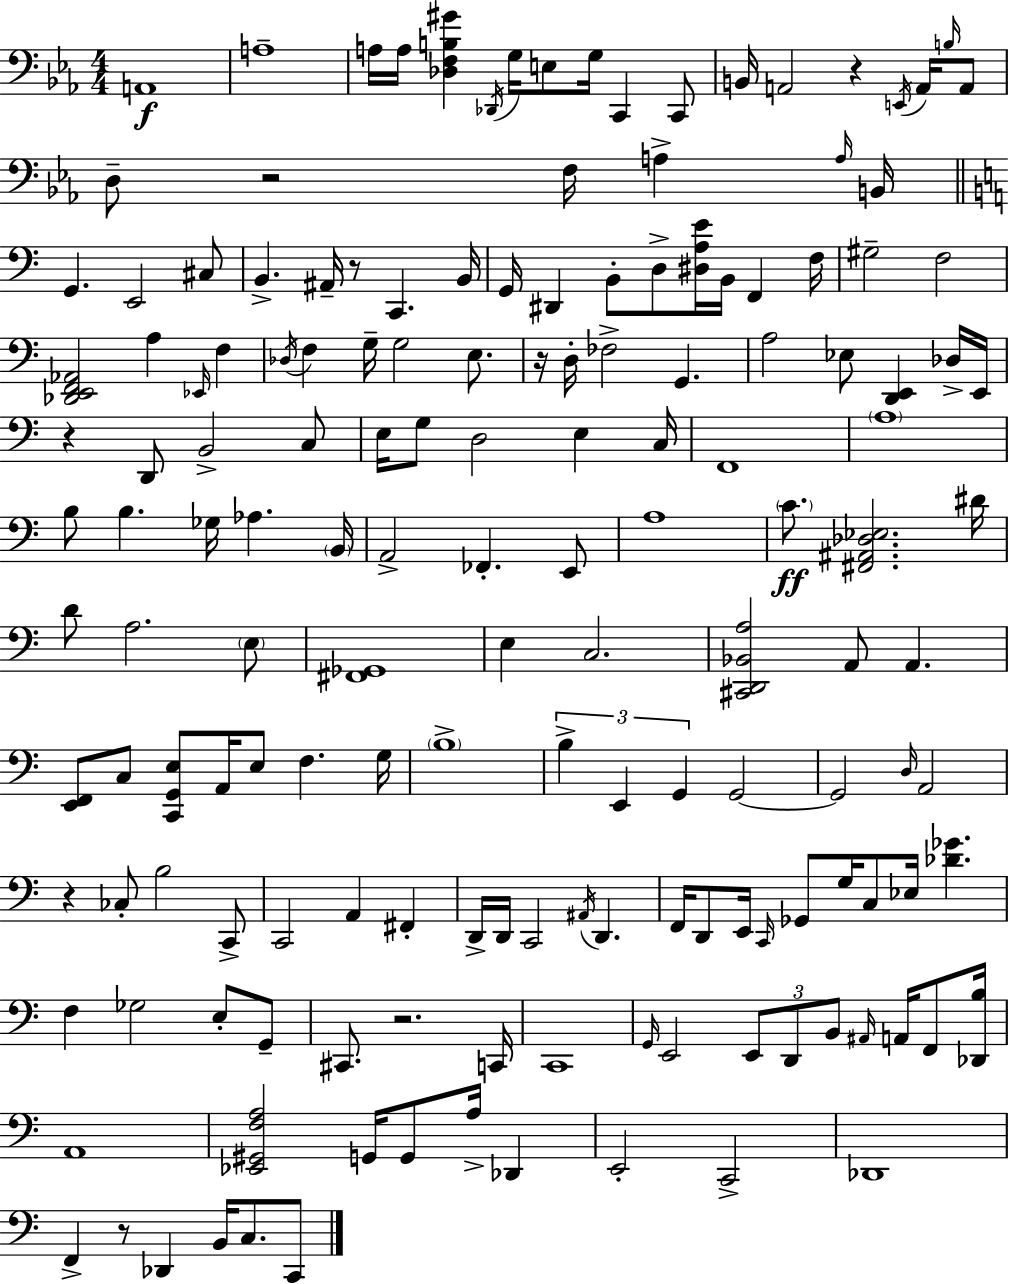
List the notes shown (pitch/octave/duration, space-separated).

A2/w A3/w A3/s A3/s [Db3,F3,B3,G#4]/q {Db2/s} G3/s E3/e G3/s C2/q C2/e B2/s A2/h R/q {E2/s} A2/s {B3/s} A2/e D3/e R/h F3/s A3/q {A3/s} B2/s G2/q. E2/h C#3/e B2/q. A#2/s R/e C2/q. B2/s G2/s D#2/q B2/e D3/e [D#3,A3,E4]/s B2/s F2/q F3/s G#3/h F3/h [Db2,E2,F2,Ab2]/h A3/q {Eb2/s} F3/q {Db3/s} F3/q G3/s G3/h E3/e. R/s D3/s Fb3/h G2/q. A3/h Eb3/e [D2,E2]/q Db3/s E2/s R/q D2/e B2/h C3/e E3/s G3/e D3/h E3/q C3/s F2/w A3/w B3/e B3/q. Gb3/s Ab3/q. B2/s A2/h Fb2/q. E2/e A3/w C4/e. [F#2,A#2,Db3,Eb3]/h. D#4/s D4/e A3/h. E3/e [F#2,Gb2]/w E3/q C3/h. [C#2,D2,Bb2,A3]/h A2/e A2/q. [E2,F2]/e C3/e [C2,G2,E3]/e A2/s E3/e F3/q. G3/s B3/w 3(B3/q E2/q G2/q) G2/h G2/h {D3/s} A2/h R/q Cb3/e B3/h C2/e C2/h A2/q F#2/q D2/s D2/s C2/h {A#2/s} D2/q. F2/s D2/e E2/s {C2/s} Gb2/e G3/s C3/e Eb3/s [Db4,Gb4]/q. F3/q Gb3/h E3/e G2/e C#2/e. R/h. C2/s C2/w {G2/s} E2/h 3(E2/e D2/e B2/e) {A#2/s} A2/s F2/e [Db2,B3]/s A2/w [Eb2,G#2,F3,A3]/h G2/s G2/e A3/s Db2/q E2/h C2/h Db2/w F2/q R/e Db2/q B2/s C3/e. C2/e